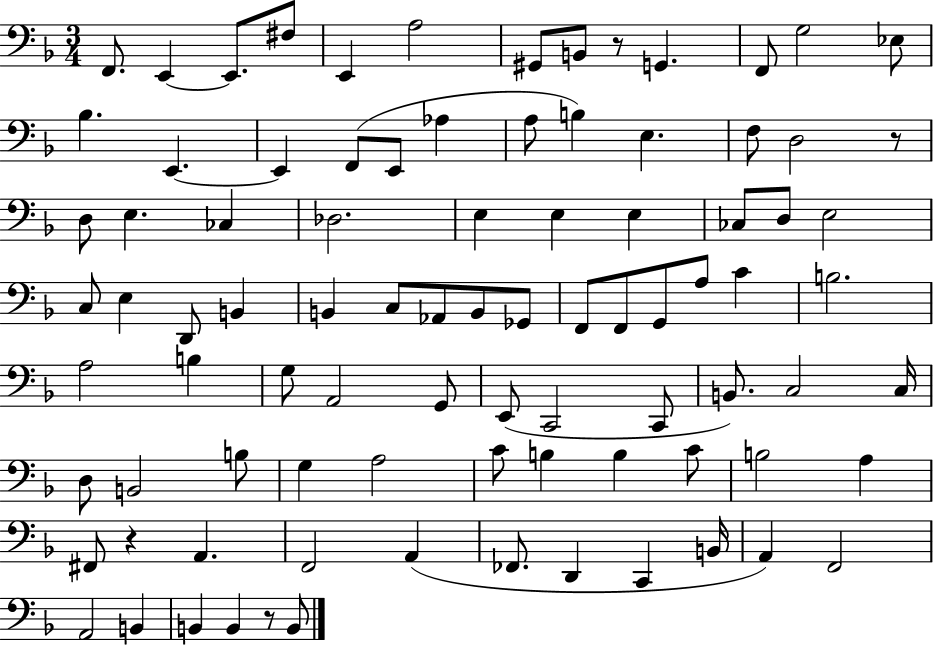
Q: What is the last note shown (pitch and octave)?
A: B2